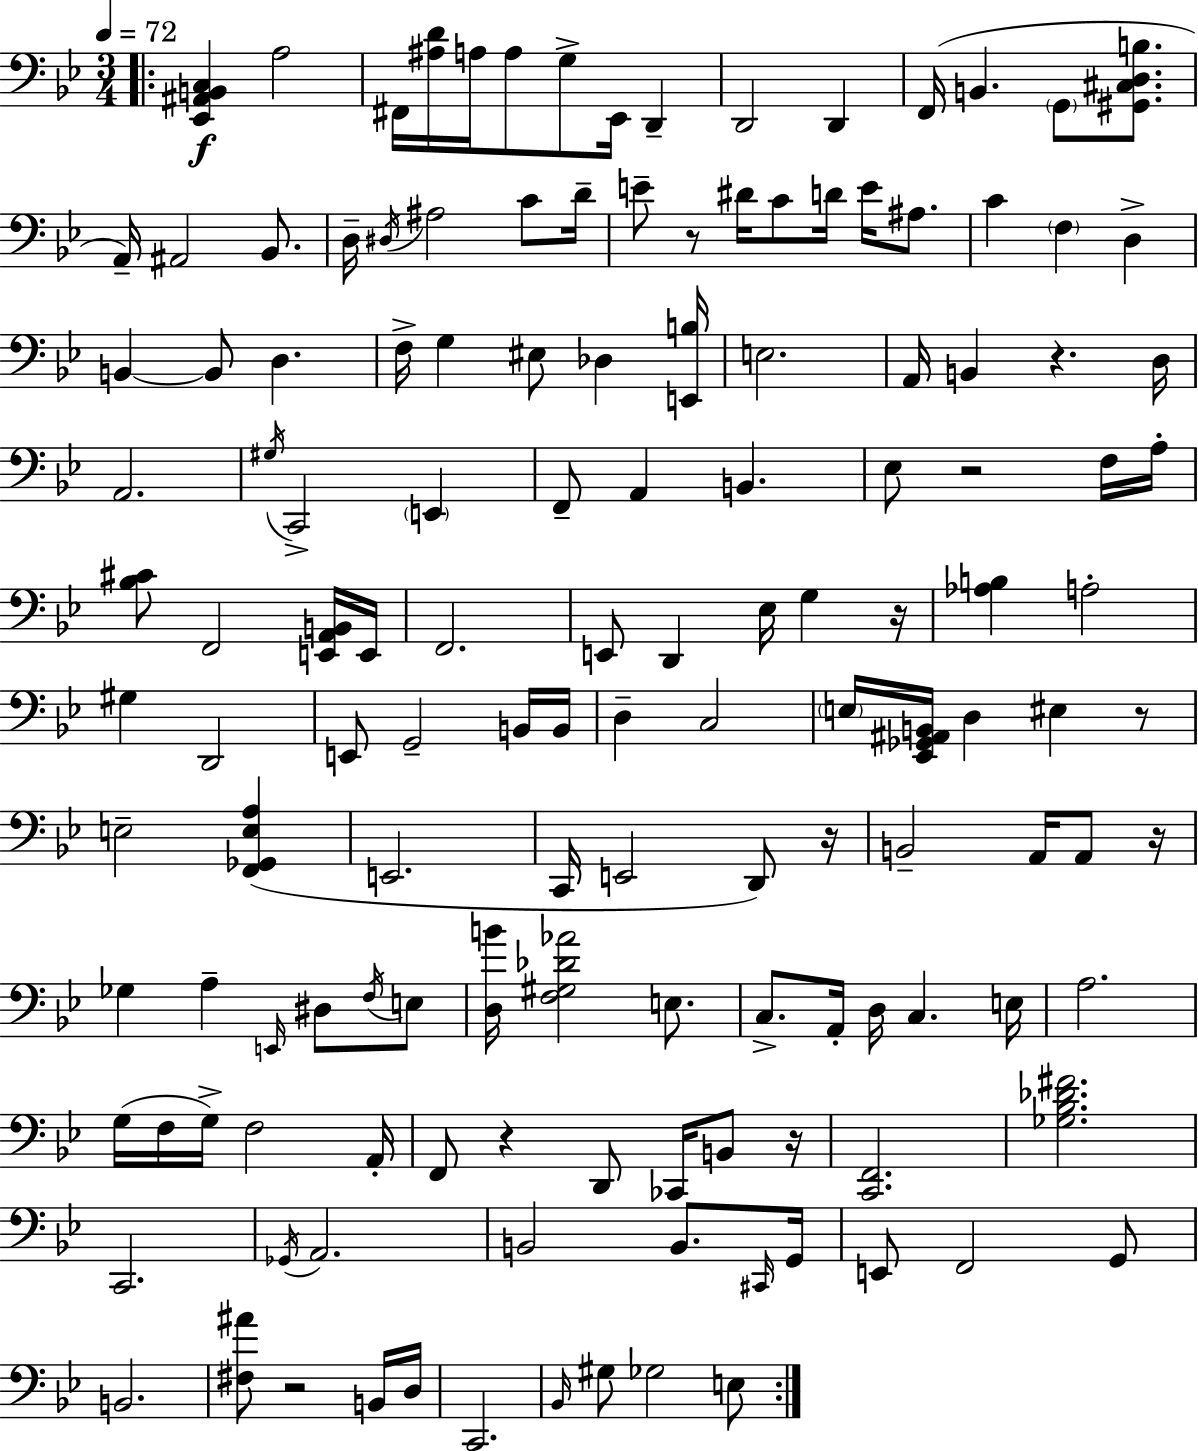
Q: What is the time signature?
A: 3/4